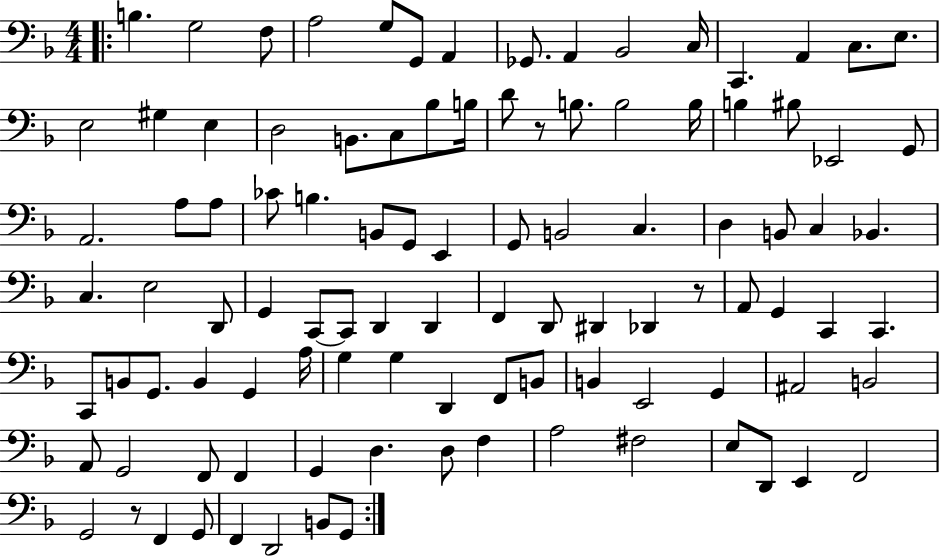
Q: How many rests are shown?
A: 3